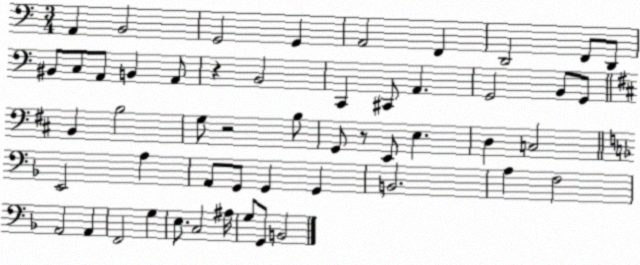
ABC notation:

X:1
T:
M:3/4
L:1/8
K:C clef=bass
A,,2 B,,4 | G,,4 G,,2 | A,,4 F,,2 | D,,4 F,, D,, |
^B,, C, A,, =B,,2 A,, | z2 B,,4 | C,,2 ^C,, A,,3 | G,,4 B,, G,, ||
K:Bm clef=bass
B,,2 B,4 | G, z4 B, | G,, z E,, E,3 | D,2 =C,4 ||
K:F clef=bass
E,,4 A,2 | A,, G,, G,,2 G,,2 | =B,,6 | A,2 F,4 |
A,,4 A,,2 | F,,4 G,2 | E,3/2 C,4 ^A,/2 | G, G,, =B,,4 |]